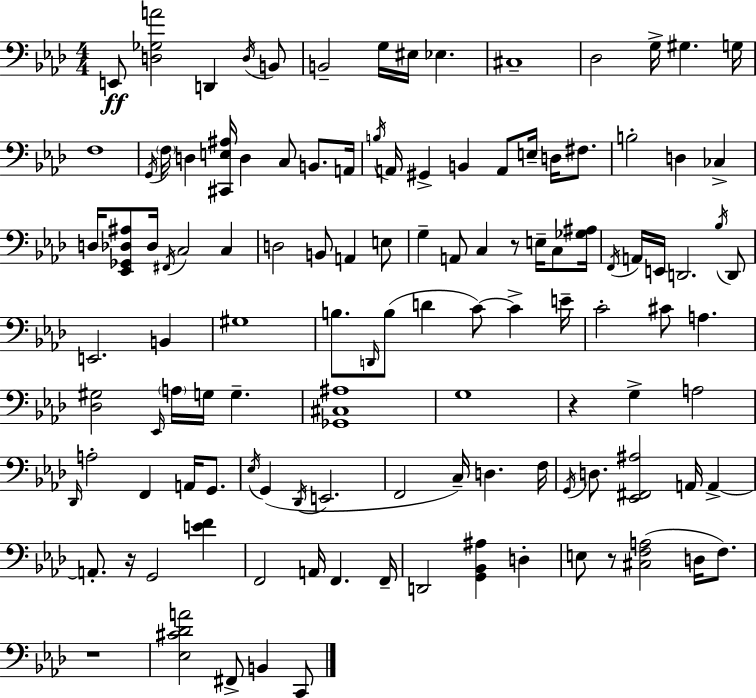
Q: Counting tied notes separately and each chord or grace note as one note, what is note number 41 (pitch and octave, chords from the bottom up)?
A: D3